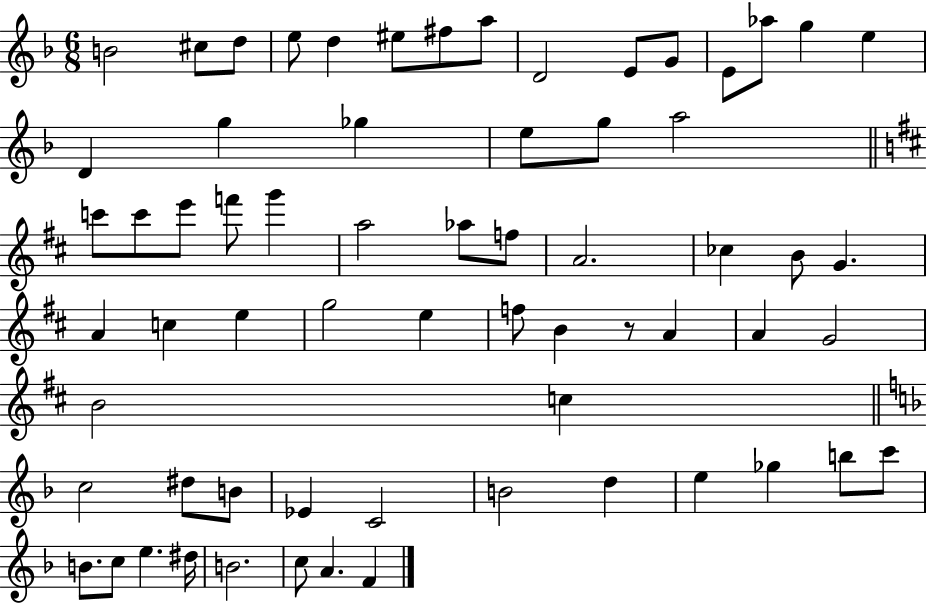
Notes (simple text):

B4/h C#5/e D5/e E5/e D5/q E#5/e F#5/e A5/e D4/h E4/e G4/e E4/e Ab5/e G5/q E5/q D4/q G5/q Gb5/q E5/e G5/e A5/h C6/e C6/e E6/e F6/e G6/q A5/h Ab5/e F5/e A4/h. Cb5/q B4/e G4/q. A4/q C5/q E5/q G5/h E5/q F5/e B4/q R/e A4/q A4/q G4/h B4/h C5/q C5/h D#5/e B4/e Eb4/q C4/h B4/h D5/q E5/q Gb5/q B5/e C6/e B4/e. C5/e E5/q. D#5/s B4/h. C5/e A4/q. F4/q